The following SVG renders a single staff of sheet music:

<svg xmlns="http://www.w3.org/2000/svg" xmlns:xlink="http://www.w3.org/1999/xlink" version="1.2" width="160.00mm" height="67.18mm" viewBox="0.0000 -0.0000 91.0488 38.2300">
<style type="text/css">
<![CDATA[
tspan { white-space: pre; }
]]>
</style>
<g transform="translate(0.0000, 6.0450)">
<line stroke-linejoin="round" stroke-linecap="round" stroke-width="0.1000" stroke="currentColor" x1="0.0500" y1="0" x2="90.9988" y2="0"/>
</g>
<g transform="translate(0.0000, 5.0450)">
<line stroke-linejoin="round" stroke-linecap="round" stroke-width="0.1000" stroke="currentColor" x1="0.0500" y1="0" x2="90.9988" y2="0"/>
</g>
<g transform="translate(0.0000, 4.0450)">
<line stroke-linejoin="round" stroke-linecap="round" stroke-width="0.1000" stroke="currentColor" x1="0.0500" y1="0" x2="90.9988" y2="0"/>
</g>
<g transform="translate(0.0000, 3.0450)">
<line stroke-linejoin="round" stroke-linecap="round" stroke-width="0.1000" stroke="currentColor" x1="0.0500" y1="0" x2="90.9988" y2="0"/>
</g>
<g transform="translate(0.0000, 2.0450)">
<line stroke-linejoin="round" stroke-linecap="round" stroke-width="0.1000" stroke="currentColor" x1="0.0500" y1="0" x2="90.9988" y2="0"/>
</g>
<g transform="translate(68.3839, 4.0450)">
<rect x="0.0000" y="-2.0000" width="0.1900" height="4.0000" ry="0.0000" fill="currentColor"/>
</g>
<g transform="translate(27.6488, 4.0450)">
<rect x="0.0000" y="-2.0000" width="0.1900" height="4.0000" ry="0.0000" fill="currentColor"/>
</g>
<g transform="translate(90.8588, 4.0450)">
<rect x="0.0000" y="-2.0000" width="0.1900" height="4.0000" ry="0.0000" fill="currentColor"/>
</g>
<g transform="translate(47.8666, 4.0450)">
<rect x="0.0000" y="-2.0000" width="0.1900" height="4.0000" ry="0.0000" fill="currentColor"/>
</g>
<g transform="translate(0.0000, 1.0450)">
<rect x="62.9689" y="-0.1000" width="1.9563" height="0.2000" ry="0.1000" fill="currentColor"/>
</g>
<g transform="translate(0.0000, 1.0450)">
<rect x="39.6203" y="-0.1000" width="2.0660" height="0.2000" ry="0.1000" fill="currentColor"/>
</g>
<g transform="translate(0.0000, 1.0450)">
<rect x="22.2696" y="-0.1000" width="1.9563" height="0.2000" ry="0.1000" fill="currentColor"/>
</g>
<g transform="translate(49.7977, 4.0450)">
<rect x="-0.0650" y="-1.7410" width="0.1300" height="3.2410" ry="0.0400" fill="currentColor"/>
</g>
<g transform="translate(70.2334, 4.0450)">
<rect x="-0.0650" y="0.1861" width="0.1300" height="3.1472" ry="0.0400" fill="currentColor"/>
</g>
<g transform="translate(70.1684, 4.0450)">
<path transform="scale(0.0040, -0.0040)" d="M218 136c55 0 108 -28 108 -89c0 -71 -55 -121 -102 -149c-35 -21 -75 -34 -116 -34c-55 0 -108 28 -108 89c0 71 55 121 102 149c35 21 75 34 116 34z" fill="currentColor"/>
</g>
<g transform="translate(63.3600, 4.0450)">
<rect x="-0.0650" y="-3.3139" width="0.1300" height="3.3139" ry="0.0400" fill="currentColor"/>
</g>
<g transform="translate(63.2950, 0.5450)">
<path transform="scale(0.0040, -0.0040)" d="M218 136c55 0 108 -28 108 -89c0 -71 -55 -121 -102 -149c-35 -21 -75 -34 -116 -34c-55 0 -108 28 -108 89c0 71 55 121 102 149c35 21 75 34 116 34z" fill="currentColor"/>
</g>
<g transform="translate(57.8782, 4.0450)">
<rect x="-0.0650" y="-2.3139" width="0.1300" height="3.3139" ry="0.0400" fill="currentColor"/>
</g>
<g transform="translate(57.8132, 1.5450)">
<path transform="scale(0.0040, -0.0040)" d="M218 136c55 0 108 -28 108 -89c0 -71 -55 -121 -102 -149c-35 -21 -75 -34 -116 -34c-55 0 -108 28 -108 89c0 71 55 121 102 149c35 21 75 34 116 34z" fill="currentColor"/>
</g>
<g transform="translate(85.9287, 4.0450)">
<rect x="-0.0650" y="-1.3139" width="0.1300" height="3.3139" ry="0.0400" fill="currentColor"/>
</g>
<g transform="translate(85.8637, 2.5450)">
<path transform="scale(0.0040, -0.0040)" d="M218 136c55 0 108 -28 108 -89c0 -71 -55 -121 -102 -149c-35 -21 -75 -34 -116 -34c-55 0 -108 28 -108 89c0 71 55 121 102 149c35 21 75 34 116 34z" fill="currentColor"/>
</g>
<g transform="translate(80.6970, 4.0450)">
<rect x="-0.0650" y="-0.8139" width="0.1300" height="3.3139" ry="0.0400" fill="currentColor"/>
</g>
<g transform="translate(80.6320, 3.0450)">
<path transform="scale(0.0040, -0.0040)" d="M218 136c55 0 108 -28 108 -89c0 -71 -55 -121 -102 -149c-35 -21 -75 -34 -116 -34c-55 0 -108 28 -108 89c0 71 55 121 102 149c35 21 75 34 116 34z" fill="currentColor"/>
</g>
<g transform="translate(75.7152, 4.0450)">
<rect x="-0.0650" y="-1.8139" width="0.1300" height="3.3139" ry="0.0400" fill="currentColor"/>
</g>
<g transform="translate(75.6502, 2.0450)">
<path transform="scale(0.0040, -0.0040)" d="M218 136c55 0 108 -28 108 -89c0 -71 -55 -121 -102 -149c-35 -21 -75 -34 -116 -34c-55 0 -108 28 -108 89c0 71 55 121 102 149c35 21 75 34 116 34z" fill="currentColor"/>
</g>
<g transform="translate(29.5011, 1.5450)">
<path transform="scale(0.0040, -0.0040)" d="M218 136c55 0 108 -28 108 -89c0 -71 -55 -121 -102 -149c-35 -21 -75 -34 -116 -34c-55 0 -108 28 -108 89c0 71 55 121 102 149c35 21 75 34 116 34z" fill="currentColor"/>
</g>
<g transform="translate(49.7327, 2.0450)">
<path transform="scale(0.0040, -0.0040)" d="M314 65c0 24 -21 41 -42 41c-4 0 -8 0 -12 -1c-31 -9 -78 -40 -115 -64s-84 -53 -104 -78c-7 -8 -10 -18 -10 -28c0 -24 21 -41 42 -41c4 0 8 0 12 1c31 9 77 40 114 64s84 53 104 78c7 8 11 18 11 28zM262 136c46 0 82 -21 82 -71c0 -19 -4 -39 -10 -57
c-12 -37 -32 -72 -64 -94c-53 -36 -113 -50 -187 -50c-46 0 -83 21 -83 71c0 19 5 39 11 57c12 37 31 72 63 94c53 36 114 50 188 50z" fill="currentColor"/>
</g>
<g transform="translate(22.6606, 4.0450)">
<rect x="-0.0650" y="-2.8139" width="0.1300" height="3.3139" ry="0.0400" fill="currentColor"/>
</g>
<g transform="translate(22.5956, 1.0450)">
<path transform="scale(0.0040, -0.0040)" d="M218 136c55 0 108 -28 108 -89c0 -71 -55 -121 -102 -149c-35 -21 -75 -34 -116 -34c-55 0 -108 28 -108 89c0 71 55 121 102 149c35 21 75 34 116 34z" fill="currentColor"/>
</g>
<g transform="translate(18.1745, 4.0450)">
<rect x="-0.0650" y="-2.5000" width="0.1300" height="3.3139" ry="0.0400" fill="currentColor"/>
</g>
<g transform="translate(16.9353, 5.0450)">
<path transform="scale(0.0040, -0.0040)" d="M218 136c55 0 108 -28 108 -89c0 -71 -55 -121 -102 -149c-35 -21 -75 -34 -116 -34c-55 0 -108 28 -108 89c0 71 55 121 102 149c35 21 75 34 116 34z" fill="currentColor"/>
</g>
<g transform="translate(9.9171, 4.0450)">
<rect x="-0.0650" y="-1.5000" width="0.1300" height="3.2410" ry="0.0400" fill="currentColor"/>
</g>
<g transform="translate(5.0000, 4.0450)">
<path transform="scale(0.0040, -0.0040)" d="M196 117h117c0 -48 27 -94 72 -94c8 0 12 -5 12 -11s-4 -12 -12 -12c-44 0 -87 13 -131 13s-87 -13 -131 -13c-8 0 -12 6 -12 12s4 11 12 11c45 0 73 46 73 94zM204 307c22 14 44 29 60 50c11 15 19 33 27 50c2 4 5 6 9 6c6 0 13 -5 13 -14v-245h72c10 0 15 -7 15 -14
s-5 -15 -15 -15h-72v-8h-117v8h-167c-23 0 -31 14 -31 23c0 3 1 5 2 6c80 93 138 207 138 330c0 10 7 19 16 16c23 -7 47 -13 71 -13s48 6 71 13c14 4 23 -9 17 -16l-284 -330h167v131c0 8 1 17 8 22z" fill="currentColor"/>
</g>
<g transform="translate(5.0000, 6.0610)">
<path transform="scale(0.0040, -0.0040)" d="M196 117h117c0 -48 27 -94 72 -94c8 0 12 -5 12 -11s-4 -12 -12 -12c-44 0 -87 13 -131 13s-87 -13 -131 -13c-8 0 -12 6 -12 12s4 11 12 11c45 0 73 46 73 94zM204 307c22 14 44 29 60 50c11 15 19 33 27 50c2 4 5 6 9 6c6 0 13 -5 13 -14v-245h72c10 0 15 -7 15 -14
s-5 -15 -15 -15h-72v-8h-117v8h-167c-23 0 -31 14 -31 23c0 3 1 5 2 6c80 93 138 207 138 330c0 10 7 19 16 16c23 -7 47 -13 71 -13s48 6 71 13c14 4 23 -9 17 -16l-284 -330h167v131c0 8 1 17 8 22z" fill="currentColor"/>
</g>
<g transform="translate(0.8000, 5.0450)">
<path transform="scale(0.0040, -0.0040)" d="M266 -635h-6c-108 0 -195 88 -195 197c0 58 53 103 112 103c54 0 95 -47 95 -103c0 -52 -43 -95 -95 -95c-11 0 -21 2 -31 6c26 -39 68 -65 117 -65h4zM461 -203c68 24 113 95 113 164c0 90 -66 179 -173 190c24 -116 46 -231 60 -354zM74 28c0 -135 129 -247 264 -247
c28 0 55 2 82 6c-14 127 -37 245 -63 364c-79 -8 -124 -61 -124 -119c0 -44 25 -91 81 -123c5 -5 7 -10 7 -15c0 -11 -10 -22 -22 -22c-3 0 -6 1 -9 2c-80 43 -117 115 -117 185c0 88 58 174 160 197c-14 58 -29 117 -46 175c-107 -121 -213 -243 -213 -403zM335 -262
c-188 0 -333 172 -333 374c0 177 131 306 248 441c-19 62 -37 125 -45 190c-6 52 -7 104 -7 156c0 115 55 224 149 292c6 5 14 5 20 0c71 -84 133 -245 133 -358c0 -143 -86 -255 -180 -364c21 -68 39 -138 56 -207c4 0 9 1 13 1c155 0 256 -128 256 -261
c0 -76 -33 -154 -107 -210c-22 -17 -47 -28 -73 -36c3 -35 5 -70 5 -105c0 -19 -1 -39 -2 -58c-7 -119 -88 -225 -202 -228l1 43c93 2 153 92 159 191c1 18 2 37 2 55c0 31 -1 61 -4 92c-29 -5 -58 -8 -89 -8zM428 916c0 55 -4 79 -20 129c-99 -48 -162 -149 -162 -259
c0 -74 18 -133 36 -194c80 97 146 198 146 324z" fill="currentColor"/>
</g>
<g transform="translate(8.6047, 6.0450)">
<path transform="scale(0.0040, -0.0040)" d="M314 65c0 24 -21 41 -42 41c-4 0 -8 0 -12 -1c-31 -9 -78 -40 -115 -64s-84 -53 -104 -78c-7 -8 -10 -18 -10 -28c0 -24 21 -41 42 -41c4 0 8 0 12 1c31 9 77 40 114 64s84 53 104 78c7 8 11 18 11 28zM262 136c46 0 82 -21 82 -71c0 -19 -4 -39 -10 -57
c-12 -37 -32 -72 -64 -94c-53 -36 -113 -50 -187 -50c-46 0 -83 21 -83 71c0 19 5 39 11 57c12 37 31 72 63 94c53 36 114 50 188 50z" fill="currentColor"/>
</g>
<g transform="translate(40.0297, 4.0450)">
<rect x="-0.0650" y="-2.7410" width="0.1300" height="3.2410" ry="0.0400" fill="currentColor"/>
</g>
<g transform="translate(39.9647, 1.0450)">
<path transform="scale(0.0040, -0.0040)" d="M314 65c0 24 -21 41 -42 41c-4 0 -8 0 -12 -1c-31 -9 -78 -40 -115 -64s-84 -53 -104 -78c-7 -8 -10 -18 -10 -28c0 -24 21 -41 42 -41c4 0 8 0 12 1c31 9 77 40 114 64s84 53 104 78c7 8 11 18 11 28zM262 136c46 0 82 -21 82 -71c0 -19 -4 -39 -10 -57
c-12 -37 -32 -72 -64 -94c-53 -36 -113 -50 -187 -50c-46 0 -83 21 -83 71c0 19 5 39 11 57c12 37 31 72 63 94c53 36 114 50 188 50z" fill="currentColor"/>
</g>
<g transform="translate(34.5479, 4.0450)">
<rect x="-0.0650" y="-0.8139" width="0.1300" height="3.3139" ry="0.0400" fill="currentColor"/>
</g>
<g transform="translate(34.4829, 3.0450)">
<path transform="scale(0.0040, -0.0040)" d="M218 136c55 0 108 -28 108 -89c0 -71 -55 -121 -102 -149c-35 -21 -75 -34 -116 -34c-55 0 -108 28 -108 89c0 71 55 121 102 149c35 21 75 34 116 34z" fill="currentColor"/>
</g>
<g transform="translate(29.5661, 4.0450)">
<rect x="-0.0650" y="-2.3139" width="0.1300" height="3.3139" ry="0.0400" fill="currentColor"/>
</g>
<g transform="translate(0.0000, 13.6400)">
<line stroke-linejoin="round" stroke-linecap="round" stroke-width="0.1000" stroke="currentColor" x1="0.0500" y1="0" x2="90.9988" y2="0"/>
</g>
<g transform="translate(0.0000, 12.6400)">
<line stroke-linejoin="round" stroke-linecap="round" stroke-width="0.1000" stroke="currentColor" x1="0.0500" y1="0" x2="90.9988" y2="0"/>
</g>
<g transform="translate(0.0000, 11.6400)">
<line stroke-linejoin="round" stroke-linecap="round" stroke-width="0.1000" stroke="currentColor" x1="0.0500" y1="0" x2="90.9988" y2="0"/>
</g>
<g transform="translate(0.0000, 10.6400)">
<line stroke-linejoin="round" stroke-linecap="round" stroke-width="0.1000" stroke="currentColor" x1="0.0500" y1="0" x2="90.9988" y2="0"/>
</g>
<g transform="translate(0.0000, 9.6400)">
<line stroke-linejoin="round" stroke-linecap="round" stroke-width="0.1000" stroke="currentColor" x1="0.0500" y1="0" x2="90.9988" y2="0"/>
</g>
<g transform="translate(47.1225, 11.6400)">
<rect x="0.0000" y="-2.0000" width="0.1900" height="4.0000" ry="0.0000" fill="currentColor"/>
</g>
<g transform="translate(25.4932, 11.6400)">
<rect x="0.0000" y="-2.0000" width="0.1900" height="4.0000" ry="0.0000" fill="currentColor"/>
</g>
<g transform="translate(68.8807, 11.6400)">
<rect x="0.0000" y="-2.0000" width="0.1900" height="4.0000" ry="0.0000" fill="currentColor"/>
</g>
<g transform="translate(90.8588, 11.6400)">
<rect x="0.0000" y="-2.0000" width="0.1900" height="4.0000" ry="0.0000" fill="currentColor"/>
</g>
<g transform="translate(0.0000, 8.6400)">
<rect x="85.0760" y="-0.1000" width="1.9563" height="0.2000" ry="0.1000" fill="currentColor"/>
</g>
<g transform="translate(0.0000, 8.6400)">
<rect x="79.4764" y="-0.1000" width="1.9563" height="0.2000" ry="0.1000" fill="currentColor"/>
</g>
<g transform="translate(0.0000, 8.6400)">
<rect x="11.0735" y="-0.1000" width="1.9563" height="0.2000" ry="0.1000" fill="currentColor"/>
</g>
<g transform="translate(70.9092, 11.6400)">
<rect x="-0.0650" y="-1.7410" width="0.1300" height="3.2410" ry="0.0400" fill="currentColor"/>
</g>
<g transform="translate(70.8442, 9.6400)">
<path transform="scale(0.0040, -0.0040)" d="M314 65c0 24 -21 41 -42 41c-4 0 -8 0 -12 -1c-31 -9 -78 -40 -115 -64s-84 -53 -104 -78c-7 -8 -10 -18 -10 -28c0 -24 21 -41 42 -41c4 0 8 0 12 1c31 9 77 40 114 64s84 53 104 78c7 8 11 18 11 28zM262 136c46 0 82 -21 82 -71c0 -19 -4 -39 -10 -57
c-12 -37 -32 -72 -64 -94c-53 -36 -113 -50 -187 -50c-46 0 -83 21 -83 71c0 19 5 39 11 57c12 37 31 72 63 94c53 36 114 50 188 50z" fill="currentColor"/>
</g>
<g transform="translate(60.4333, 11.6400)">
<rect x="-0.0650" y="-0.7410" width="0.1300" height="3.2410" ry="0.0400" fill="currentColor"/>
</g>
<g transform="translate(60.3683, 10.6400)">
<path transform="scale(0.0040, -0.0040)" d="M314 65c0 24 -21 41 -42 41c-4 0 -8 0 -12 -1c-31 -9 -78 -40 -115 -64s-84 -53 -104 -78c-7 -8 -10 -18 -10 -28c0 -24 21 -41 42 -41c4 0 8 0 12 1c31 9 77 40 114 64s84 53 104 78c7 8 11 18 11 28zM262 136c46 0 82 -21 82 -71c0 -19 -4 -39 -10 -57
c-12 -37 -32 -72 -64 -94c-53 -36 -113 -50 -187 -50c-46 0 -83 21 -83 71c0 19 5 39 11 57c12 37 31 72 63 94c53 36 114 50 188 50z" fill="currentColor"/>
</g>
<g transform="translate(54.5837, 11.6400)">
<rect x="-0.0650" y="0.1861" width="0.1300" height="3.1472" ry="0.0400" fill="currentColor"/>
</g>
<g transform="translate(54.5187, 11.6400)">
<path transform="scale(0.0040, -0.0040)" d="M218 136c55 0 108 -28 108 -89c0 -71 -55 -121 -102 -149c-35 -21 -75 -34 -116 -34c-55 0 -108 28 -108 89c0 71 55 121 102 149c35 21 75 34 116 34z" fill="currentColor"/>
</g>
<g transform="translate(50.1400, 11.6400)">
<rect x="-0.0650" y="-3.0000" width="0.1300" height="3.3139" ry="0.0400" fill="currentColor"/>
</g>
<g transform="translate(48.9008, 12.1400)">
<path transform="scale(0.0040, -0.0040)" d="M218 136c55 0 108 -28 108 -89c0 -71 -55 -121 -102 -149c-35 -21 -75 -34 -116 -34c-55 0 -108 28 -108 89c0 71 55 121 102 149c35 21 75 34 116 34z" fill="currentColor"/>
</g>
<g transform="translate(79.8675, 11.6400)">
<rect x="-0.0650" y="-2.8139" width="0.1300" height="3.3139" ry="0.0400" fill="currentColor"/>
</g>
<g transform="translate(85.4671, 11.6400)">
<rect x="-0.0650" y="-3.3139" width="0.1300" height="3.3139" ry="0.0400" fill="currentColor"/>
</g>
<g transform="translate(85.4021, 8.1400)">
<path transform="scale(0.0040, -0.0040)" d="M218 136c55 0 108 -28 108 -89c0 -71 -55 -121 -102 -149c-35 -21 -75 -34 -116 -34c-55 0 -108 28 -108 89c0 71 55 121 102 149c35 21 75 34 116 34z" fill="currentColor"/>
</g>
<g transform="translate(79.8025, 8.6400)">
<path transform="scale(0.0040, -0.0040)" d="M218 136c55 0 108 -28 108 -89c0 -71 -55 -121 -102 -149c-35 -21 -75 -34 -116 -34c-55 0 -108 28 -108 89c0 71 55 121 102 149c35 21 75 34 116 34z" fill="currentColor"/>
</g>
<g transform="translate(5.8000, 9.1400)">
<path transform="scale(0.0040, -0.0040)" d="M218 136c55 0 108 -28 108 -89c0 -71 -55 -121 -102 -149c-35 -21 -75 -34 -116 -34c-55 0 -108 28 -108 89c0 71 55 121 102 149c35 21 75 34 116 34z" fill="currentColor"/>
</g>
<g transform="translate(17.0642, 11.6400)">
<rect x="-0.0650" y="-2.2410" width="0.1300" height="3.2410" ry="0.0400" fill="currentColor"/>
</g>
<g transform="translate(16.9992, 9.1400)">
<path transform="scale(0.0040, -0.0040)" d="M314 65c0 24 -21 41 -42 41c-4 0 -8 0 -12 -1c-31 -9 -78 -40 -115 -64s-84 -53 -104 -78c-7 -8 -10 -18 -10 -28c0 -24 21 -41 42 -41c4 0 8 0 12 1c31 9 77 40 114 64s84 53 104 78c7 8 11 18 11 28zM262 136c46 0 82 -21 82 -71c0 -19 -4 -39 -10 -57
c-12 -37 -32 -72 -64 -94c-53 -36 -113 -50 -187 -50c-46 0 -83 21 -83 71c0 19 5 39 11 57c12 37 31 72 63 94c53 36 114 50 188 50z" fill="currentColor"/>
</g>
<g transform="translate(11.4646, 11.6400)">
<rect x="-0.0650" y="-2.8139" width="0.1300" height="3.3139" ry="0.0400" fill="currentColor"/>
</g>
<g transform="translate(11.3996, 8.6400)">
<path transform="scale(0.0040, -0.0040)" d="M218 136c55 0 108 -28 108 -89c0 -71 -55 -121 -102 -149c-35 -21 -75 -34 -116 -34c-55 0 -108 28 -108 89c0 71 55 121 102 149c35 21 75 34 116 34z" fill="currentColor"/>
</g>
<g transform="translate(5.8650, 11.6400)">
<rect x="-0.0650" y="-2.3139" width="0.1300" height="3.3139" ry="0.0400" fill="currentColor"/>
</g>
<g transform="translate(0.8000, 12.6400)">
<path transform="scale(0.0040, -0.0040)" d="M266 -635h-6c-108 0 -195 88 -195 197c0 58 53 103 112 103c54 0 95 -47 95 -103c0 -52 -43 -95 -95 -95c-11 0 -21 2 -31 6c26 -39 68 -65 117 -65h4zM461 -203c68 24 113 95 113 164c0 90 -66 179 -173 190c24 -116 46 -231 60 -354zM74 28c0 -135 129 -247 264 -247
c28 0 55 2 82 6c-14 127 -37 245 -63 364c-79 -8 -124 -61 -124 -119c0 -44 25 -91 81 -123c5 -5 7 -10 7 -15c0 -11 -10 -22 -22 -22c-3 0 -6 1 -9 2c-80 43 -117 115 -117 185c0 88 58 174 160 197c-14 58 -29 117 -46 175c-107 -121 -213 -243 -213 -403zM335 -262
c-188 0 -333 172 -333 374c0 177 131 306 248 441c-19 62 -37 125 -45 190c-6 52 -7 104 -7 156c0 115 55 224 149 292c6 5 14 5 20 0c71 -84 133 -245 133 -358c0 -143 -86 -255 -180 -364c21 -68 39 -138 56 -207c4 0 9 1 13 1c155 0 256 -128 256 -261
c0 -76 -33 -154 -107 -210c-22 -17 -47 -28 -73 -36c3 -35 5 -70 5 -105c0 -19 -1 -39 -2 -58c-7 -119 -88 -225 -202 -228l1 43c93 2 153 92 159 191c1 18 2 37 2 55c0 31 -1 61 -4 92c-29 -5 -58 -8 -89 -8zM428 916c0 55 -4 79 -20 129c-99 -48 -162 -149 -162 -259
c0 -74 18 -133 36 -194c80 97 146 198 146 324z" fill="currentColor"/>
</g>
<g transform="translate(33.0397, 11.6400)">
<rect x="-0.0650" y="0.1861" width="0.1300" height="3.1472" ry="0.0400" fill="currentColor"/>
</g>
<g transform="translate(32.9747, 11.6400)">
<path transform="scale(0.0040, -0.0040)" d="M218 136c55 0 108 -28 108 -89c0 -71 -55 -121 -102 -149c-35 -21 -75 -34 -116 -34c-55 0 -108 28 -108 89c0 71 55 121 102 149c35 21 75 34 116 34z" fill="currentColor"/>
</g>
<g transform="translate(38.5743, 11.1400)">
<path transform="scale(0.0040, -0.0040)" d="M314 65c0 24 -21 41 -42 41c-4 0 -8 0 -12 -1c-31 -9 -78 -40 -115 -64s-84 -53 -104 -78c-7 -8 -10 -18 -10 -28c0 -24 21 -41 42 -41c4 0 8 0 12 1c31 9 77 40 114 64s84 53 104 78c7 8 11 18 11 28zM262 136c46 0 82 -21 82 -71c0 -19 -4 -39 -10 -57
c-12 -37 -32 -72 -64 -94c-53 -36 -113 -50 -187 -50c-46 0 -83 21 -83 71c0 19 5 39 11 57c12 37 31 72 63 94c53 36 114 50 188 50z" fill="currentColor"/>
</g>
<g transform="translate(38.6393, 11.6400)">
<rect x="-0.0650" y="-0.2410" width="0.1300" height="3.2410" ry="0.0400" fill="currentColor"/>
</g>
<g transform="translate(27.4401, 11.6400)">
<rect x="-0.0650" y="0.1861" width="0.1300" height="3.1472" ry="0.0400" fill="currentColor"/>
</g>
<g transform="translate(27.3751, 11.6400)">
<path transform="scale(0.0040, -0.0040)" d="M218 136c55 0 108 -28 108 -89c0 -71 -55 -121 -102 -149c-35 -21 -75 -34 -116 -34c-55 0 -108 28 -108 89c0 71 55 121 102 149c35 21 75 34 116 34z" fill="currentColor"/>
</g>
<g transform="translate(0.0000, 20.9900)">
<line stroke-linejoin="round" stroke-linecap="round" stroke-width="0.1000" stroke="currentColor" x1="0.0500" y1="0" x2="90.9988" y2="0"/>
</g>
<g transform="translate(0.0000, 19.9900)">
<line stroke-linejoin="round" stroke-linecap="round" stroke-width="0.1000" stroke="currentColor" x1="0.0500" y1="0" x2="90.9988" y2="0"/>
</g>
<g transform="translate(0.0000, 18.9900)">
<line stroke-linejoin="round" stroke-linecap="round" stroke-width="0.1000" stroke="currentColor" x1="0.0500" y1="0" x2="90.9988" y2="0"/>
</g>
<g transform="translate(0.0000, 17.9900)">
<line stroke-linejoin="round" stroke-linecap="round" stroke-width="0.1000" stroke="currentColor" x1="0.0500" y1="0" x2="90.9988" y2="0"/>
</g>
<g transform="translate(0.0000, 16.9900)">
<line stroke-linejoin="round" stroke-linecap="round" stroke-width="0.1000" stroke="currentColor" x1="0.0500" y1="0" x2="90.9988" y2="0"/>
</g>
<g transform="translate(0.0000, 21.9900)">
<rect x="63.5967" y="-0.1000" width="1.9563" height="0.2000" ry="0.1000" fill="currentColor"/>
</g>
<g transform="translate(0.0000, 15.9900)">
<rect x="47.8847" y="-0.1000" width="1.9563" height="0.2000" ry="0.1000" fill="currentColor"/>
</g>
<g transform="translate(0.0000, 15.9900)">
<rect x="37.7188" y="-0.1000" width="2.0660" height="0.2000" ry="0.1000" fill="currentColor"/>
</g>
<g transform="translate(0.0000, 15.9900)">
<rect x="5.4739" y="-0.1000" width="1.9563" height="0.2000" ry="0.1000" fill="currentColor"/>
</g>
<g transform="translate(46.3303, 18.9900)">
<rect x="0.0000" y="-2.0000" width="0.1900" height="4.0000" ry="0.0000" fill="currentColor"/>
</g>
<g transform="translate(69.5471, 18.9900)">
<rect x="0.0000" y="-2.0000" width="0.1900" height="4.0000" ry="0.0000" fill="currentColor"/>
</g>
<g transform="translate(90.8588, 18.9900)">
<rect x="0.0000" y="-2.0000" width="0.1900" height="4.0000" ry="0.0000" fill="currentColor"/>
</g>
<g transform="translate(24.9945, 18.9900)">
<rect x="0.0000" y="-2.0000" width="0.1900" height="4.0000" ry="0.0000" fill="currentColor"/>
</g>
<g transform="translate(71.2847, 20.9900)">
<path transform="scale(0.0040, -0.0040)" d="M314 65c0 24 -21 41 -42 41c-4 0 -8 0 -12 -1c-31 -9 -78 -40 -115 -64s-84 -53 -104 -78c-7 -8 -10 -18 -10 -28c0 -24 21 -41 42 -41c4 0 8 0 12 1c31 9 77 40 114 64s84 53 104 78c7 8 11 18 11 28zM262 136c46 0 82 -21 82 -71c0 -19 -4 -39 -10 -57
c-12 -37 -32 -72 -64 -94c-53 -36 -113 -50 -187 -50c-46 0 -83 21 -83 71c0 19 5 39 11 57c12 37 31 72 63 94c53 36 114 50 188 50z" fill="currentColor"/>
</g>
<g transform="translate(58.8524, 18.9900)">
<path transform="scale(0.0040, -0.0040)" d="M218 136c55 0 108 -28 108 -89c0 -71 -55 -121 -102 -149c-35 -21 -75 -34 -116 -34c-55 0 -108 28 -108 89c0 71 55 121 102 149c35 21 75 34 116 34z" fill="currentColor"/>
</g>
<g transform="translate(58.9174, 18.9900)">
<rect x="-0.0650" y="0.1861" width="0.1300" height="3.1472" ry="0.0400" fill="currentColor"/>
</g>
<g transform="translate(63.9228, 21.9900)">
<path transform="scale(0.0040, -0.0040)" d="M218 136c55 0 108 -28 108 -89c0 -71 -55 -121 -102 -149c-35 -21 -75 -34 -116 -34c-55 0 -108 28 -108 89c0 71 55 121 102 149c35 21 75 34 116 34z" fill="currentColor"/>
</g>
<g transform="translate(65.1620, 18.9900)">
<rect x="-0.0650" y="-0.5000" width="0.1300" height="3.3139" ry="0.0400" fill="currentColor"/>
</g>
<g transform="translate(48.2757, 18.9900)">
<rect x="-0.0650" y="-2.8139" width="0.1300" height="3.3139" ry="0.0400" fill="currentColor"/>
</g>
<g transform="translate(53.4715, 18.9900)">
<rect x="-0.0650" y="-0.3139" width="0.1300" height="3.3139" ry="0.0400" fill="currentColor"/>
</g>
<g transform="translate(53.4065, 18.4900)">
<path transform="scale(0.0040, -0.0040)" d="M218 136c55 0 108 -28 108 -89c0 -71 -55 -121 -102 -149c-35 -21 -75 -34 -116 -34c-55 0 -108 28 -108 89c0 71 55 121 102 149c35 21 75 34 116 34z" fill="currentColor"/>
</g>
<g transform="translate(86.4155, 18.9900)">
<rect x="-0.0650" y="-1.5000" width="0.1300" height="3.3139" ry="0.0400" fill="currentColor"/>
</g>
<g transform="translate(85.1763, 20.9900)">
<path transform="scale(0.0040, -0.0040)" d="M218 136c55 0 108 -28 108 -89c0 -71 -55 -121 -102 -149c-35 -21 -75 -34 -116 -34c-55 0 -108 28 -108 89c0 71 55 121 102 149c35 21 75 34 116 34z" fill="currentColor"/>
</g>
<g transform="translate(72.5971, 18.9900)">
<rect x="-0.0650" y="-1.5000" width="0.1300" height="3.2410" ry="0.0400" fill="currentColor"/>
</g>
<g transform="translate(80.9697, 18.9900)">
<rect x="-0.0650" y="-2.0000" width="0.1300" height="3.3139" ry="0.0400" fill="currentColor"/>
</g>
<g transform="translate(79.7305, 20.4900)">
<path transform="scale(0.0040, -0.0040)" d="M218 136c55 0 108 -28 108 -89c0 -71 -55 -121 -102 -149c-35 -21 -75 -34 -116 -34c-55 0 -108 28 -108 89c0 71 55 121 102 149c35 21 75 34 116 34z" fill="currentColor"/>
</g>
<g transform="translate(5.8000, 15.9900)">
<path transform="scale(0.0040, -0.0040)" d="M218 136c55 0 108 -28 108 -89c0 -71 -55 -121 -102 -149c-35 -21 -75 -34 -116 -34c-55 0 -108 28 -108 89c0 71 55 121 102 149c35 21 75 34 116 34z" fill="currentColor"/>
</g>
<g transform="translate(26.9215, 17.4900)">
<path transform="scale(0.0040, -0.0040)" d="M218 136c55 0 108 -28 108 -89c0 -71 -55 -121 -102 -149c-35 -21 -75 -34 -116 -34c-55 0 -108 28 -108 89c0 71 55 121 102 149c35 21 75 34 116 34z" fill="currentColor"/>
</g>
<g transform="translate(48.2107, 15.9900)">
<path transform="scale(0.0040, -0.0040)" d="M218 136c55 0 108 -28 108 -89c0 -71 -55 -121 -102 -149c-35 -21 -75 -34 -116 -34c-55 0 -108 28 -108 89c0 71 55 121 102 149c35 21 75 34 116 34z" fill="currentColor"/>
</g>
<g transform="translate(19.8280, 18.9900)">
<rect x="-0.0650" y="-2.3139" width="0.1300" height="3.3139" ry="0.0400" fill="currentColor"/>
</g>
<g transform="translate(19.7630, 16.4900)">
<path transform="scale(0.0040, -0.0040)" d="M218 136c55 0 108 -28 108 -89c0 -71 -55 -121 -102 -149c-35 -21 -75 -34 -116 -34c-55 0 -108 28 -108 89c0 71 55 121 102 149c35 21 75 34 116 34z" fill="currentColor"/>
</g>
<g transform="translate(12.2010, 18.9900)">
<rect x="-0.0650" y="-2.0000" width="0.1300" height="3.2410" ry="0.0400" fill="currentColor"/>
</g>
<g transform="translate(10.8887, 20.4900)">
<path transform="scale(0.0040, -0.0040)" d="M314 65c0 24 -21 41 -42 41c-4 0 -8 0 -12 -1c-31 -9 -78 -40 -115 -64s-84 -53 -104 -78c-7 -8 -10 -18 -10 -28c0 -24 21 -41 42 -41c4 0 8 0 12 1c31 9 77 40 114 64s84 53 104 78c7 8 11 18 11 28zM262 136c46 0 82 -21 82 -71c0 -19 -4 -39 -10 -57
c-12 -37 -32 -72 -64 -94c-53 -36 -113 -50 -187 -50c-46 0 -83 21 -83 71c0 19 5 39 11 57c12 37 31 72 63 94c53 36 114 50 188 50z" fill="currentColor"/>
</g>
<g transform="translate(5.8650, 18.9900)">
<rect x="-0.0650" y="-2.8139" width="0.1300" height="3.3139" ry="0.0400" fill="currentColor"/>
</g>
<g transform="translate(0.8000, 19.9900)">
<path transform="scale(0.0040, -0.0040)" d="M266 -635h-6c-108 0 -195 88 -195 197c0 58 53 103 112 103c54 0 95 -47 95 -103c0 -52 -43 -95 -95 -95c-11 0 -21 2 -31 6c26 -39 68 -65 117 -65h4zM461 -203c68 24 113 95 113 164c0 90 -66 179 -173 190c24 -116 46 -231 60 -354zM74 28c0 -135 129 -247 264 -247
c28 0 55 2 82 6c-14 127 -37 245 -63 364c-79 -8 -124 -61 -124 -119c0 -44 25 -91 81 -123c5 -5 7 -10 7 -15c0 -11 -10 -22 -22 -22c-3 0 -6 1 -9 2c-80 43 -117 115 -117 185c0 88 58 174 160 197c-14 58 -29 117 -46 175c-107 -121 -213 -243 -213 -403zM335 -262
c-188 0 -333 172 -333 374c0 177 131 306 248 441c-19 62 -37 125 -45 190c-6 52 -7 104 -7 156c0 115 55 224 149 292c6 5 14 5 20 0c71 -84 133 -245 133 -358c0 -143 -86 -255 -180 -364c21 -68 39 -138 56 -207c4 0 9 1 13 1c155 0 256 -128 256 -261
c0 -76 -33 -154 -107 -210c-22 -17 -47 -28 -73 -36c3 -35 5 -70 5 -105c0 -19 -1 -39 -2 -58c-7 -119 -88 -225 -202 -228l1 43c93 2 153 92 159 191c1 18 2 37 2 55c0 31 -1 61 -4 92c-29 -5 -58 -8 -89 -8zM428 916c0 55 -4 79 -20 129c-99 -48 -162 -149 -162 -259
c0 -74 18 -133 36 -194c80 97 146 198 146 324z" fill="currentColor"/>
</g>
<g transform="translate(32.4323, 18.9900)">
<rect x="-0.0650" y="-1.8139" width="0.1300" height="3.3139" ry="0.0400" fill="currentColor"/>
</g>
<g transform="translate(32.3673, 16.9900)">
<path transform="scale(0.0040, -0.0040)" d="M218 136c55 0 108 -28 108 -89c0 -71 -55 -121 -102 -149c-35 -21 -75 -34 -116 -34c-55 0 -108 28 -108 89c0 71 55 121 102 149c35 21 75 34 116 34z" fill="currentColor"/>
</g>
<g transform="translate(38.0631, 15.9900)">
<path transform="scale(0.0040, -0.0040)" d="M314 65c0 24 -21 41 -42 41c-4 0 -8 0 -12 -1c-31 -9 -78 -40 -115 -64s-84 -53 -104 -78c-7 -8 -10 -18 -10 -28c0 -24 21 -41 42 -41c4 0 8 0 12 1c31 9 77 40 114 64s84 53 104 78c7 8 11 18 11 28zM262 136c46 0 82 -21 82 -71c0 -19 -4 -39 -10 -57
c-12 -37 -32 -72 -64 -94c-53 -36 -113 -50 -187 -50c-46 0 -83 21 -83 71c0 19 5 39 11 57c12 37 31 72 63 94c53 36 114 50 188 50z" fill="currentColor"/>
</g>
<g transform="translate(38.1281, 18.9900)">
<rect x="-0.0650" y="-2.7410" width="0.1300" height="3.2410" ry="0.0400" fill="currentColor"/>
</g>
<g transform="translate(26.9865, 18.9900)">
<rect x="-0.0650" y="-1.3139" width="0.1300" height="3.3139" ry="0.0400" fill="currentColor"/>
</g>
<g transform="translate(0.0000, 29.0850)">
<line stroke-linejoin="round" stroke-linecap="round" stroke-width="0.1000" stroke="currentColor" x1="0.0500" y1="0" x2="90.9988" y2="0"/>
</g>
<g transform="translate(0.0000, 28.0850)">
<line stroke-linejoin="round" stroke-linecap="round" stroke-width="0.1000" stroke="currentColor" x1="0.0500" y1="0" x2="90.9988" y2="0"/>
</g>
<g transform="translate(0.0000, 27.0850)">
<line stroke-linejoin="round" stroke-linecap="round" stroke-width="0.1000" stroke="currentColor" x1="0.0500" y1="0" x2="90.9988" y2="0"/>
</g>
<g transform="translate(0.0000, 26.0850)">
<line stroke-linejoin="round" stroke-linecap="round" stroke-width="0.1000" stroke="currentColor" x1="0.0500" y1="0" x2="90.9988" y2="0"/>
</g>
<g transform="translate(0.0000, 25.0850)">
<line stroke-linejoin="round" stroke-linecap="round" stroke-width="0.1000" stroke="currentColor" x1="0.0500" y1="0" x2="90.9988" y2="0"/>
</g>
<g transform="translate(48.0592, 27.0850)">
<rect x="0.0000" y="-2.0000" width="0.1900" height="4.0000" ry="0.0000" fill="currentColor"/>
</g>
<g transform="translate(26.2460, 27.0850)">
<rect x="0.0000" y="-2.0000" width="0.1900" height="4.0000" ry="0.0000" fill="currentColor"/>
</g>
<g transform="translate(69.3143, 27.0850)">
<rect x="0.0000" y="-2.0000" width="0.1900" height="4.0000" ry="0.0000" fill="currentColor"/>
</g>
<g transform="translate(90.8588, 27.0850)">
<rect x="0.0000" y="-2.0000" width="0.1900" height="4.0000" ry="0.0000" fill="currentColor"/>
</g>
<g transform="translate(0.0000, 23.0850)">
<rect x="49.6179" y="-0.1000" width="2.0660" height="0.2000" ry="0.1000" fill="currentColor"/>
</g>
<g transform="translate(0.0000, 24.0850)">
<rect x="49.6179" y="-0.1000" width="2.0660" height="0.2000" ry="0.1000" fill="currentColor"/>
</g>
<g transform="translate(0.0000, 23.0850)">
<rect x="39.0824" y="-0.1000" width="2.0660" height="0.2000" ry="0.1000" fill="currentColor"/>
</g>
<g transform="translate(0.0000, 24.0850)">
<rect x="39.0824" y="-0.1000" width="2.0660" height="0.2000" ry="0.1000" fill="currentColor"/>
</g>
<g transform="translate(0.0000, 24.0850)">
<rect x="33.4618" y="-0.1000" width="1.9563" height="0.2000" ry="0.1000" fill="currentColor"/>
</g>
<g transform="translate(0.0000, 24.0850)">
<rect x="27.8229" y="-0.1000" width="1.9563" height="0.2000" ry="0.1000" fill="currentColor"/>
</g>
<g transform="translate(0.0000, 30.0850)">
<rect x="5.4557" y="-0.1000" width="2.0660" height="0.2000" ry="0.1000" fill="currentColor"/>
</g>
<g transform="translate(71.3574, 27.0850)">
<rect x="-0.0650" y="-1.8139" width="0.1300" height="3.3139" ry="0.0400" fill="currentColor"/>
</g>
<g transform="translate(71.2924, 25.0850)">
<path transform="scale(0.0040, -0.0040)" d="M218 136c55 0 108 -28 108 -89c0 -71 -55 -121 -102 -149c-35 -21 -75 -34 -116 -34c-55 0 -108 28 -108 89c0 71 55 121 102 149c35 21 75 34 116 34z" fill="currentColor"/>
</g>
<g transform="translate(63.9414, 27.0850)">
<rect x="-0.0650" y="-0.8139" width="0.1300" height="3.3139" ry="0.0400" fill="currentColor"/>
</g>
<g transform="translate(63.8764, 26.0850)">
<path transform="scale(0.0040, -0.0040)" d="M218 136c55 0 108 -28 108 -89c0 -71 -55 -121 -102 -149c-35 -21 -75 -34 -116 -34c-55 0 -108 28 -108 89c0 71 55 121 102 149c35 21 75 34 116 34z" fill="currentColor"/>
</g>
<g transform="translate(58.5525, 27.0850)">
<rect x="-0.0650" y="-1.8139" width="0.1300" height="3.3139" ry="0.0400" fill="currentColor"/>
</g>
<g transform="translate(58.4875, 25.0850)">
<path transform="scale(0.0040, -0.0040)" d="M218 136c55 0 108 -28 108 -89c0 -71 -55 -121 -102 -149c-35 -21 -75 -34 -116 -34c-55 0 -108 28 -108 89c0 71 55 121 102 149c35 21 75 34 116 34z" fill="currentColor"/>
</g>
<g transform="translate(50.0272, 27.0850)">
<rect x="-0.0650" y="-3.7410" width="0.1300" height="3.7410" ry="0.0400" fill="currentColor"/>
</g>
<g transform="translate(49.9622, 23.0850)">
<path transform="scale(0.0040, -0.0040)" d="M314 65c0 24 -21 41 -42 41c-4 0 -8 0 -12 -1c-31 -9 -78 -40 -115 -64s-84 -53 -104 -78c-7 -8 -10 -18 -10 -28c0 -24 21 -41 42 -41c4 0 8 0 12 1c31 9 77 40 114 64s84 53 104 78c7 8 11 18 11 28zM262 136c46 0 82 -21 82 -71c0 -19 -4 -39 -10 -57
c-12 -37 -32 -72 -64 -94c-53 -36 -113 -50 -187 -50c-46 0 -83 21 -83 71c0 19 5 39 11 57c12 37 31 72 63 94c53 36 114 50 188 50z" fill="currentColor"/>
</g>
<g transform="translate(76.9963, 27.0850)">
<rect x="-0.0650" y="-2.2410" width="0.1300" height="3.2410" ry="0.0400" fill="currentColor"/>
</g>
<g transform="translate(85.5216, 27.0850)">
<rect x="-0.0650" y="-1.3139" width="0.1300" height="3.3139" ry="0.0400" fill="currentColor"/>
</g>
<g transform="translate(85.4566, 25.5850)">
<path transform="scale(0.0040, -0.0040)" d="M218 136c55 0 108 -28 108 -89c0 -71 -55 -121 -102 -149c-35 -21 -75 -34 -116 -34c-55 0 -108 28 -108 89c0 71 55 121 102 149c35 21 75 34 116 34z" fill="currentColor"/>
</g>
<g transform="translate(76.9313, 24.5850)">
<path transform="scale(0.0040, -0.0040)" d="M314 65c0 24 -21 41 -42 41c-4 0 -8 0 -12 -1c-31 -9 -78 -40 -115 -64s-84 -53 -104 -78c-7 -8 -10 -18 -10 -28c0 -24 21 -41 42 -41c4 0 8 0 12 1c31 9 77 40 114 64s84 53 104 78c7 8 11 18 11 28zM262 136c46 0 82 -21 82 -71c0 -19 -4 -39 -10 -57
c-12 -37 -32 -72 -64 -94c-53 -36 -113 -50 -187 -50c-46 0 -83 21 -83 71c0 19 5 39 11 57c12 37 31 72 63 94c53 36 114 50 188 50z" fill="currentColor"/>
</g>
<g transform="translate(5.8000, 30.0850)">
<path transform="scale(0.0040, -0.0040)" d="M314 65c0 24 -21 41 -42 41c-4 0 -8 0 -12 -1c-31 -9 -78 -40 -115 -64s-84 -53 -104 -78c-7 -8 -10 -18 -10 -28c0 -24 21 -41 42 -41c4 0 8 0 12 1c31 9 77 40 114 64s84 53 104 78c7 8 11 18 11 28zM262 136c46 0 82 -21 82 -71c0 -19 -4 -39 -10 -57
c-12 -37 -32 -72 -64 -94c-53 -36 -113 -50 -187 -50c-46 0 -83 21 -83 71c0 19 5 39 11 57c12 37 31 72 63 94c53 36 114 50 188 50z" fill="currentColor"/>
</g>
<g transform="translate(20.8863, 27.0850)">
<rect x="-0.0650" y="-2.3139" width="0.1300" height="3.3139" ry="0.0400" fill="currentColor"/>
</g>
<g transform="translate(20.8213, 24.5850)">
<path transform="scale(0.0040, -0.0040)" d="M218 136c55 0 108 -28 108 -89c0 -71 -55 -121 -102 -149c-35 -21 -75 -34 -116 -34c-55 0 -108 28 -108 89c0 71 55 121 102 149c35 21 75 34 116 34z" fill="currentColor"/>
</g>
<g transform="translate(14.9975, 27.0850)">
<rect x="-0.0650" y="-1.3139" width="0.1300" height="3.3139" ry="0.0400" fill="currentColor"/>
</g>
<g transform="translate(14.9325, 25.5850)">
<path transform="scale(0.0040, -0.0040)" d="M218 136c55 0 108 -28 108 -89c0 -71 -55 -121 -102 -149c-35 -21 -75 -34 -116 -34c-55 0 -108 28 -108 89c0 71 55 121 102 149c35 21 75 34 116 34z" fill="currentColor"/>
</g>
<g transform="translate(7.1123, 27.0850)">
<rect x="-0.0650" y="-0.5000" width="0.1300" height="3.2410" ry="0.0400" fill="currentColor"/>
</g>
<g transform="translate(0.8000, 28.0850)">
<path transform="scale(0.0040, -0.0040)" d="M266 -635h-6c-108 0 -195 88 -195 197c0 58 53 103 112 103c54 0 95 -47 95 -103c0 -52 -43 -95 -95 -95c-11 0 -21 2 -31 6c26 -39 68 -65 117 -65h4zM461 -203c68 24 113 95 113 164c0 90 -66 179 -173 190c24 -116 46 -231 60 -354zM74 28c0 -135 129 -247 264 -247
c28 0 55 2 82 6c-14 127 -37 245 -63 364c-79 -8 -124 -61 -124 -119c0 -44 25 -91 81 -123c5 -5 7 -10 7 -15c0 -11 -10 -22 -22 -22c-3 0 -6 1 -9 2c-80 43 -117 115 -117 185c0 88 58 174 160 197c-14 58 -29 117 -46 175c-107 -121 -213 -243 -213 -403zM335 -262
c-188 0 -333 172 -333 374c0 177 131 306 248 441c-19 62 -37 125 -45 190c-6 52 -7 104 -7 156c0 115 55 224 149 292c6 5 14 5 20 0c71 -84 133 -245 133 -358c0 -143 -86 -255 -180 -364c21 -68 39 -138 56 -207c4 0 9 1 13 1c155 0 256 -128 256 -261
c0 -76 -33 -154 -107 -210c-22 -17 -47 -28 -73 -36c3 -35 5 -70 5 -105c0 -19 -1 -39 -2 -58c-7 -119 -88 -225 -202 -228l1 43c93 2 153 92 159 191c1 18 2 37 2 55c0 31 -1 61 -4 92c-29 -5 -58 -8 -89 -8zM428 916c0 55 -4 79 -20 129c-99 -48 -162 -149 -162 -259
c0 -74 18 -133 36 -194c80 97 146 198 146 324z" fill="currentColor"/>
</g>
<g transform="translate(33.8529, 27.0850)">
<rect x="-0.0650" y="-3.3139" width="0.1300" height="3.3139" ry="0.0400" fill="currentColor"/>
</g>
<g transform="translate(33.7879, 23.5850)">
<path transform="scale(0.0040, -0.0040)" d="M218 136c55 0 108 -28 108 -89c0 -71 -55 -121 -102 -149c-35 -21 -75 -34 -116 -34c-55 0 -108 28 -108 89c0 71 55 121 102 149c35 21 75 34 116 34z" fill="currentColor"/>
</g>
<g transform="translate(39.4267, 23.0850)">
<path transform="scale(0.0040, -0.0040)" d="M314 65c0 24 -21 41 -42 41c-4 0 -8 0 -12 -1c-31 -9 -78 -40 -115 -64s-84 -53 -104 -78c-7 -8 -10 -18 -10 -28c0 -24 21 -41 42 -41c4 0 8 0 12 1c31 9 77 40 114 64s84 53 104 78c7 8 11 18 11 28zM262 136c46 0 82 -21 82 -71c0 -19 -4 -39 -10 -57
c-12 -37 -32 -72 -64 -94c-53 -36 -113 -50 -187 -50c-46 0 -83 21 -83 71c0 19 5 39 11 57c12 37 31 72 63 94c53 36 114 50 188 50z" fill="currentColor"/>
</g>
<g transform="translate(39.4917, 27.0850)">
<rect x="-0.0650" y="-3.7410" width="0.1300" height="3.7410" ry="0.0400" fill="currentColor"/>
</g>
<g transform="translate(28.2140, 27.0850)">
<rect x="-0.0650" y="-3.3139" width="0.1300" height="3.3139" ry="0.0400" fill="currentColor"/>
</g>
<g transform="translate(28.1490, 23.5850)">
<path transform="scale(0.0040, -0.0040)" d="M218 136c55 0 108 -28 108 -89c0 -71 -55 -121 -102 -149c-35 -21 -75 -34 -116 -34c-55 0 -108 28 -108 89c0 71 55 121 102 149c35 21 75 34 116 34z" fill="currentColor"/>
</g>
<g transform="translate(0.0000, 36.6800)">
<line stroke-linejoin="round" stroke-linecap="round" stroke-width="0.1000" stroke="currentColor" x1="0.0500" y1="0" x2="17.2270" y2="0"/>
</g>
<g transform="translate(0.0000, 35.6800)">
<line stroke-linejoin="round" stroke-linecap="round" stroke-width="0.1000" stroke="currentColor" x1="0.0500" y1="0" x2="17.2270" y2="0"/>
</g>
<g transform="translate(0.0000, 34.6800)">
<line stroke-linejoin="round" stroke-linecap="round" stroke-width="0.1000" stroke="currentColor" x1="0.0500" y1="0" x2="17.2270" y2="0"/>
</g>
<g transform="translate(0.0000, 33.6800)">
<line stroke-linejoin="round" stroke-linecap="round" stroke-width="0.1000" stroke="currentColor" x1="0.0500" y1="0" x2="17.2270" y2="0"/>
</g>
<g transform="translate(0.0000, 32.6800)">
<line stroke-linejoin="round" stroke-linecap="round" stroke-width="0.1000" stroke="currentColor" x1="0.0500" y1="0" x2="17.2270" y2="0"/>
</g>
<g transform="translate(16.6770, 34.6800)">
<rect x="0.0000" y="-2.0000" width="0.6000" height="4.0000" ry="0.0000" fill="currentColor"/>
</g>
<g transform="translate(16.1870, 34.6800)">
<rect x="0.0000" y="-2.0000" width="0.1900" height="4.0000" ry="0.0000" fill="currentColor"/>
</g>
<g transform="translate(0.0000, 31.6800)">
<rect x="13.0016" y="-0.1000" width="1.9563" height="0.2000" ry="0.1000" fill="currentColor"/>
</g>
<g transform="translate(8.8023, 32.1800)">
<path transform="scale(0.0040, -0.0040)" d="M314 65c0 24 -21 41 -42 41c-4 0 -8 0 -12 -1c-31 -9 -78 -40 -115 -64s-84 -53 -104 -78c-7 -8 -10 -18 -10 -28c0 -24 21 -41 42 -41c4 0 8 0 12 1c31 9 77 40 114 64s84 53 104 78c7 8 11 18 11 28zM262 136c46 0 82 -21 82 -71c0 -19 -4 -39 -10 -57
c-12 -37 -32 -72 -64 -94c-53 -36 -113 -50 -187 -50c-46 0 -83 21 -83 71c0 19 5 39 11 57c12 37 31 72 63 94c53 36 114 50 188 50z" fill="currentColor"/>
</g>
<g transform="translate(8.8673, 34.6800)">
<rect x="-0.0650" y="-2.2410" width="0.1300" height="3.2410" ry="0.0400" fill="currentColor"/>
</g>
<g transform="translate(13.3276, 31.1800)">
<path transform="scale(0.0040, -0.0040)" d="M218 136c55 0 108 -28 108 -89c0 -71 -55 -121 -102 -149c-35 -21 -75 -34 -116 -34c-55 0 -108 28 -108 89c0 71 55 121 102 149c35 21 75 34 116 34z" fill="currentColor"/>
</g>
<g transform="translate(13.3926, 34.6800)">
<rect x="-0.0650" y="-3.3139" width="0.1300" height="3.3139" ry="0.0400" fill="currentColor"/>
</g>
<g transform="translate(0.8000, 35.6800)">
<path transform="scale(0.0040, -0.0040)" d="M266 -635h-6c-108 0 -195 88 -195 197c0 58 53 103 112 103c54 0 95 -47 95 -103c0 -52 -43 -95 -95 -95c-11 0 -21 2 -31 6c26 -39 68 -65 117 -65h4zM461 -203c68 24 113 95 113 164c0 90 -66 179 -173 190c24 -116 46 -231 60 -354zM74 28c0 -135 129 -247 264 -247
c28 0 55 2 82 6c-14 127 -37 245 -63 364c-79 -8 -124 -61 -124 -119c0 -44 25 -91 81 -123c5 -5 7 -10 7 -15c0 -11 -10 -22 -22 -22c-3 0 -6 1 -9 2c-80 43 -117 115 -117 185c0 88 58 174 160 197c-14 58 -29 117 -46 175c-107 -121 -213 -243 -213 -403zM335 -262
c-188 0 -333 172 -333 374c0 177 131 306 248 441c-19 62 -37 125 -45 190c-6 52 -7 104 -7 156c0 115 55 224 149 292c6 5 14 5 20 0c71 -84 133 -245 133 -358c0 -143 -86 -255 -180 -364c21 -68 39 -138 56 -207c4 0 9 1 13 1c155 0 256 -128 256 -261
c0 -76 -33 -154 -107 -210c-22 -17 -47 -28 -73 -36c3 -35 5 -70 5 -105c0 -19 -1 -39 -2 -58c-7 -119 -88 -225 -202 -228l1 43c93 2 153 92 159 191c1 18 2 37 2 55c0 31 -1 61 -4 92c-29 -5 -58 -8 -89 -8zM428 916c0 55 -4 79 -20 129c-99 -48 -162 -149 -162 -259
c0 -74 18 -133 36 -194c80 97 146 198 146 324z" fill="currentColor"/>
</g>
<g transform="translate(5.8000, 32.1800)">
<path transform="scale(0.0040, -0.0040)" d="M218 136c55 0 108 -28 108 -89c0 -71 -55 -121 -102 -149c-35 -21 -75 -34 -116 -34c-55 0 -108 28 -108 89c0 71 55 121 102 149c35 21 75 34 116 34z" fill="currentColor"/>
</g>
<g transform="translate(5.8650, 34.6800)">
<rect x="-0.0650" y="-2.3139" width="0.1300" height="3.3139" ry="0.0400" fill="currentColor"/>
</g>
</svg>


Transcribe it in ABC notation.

X:1
T:
M:4/4
L:1/8
K:C
E4 G2 a2 | g2 d2 a4 | f4 g2 b2 | B2 f2 d2 e2 |
g2 a2 g4 | B2 B2 c4 | A2 B2 d4 | f4 a2 b2 |
a2 F4 g2 | e2 f2 a4 | a2 c2 B2 C2 | E4 F2 E2 |
C4 e2 g2 | b2 b2 c'4 | c'4 f2 d2 | f2 g4 e2 |
g2 g4 b2 |]